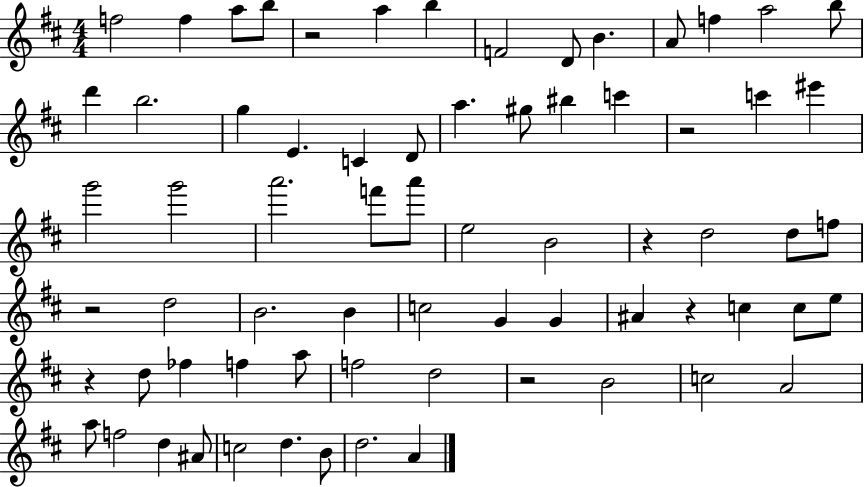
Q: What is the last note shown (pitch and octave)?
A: A4